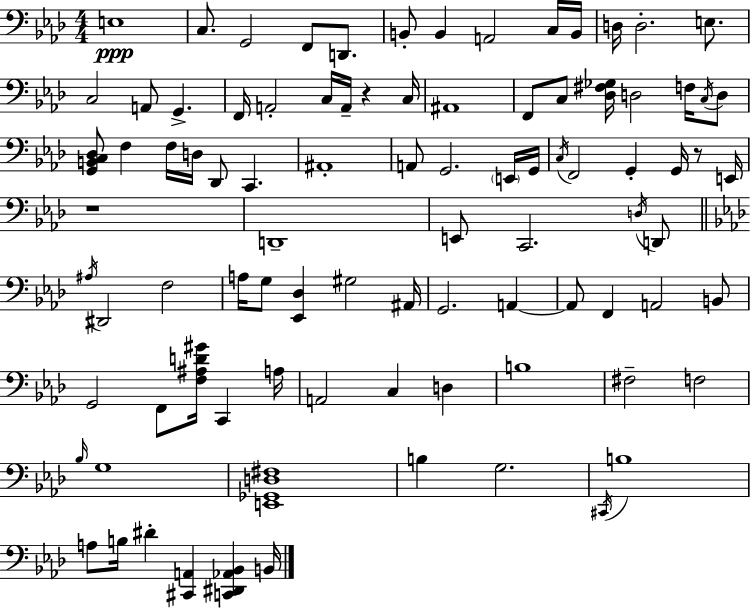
{
  \clef bass
  \numericTimeSignature
  \time 4/4
  \key f \minor
  e1\ppp | c8. g,2 f,8 d,8. | b,8-. b,4 a,2 c16 b,16 | d16 d2.-. e8. | \break c2 a,8 g,4.-> | f,16 a,2-. c16 a,16-- r4 c16 | ais,1 | f,8 c8 <des fis ges>16 d2 f16 \acciaccatura { c16 } d8 | \break <g, b, c des>8 f4 f16 d16 des,8 c,4. | ais,1-. | a,8 g,2. \parenthesize e,16 g,16 | \acciaccatura { c16 } f,2 g,4-. g,16 r8 e,16 | \break r1 | d,1-- | e,8 c,2. \acciaccatura { d16 } d,8 | \bar "||" \break \key f \minor \acciaccatura { ais16 } dis,2 f2 | a16 g8 <ees, des>4 gis2 ais,16 | g,2. a,4~ | a,8 f,4 a,2 b,8 | \break g,2 f,8 <f ais d' gis'>16 c,4 a16 | a,2 c4 d4 | b1 | fis2-- f2 | \break \grace { bes16 } g1 | <e, ges, d fis>1 | b4 g2. | \acciaccatura { cis,16 } b1 | \break a8 b16 dis'4-. <cis, a,>4 <c, dis, aes, bes,>4 b,16 | \bar "|."
}